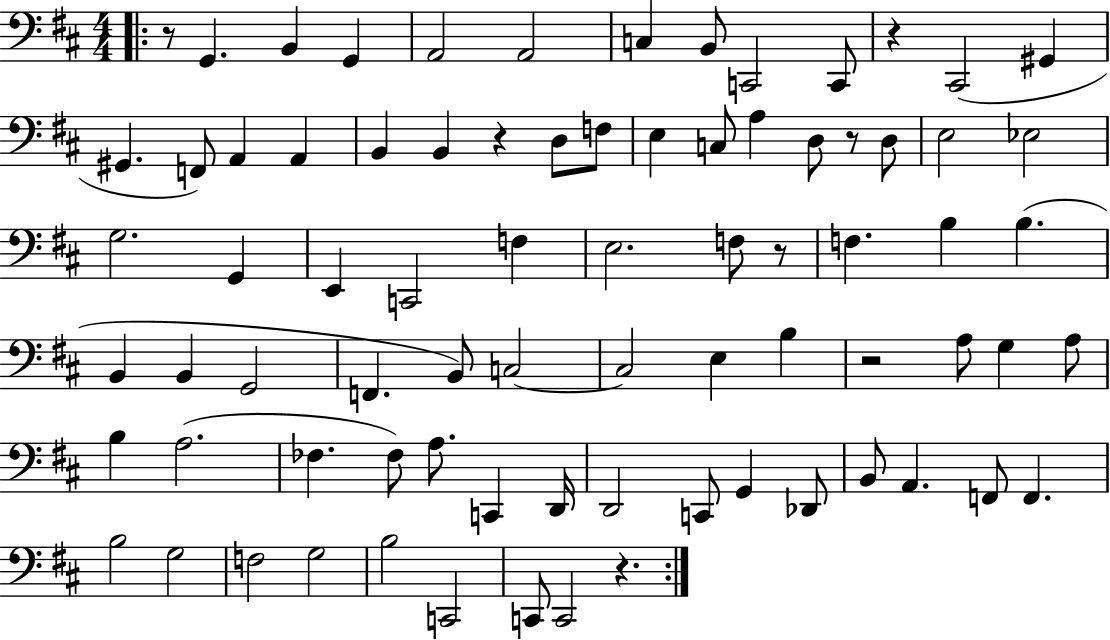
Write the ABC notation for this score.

X:1
T:
M:4/4
L:1/8
K:D clef=bass
|: z G,,3 B,,2 G,,2 | A,,4 A,,4 | =C,2 B,, =C,,4 =C,, | z2 (C,,4 ^G,,2 |
^G,,3 =F,,) A,,2 A,,2 | B,,2 B,,2 z2 D, =F, | E,2 =C, A,2 D, z D, | E,4 _E,4 |
G,6 G,,2 | E,,2 =C,,4 =F,2 | E,6 =F, z | =F,3 B,2 (B,3 |
B,,2 B,,2 G,,4 | =F,,3 B,,) =C,4- | =C,4 E,2 B,2 | z4 A, G,2 A, |
B,2 (A,6 | _F,3 _F,) A,3/2 =C,,2 D,,/2 | D,,4 =C,, G,,2 _D,, | B,, A,,3 =F,, =F,,3 |
B,4 G,4 | =F,4 G,4 | B,4 =C,,4 | =C,, =C,,4 z3 :|